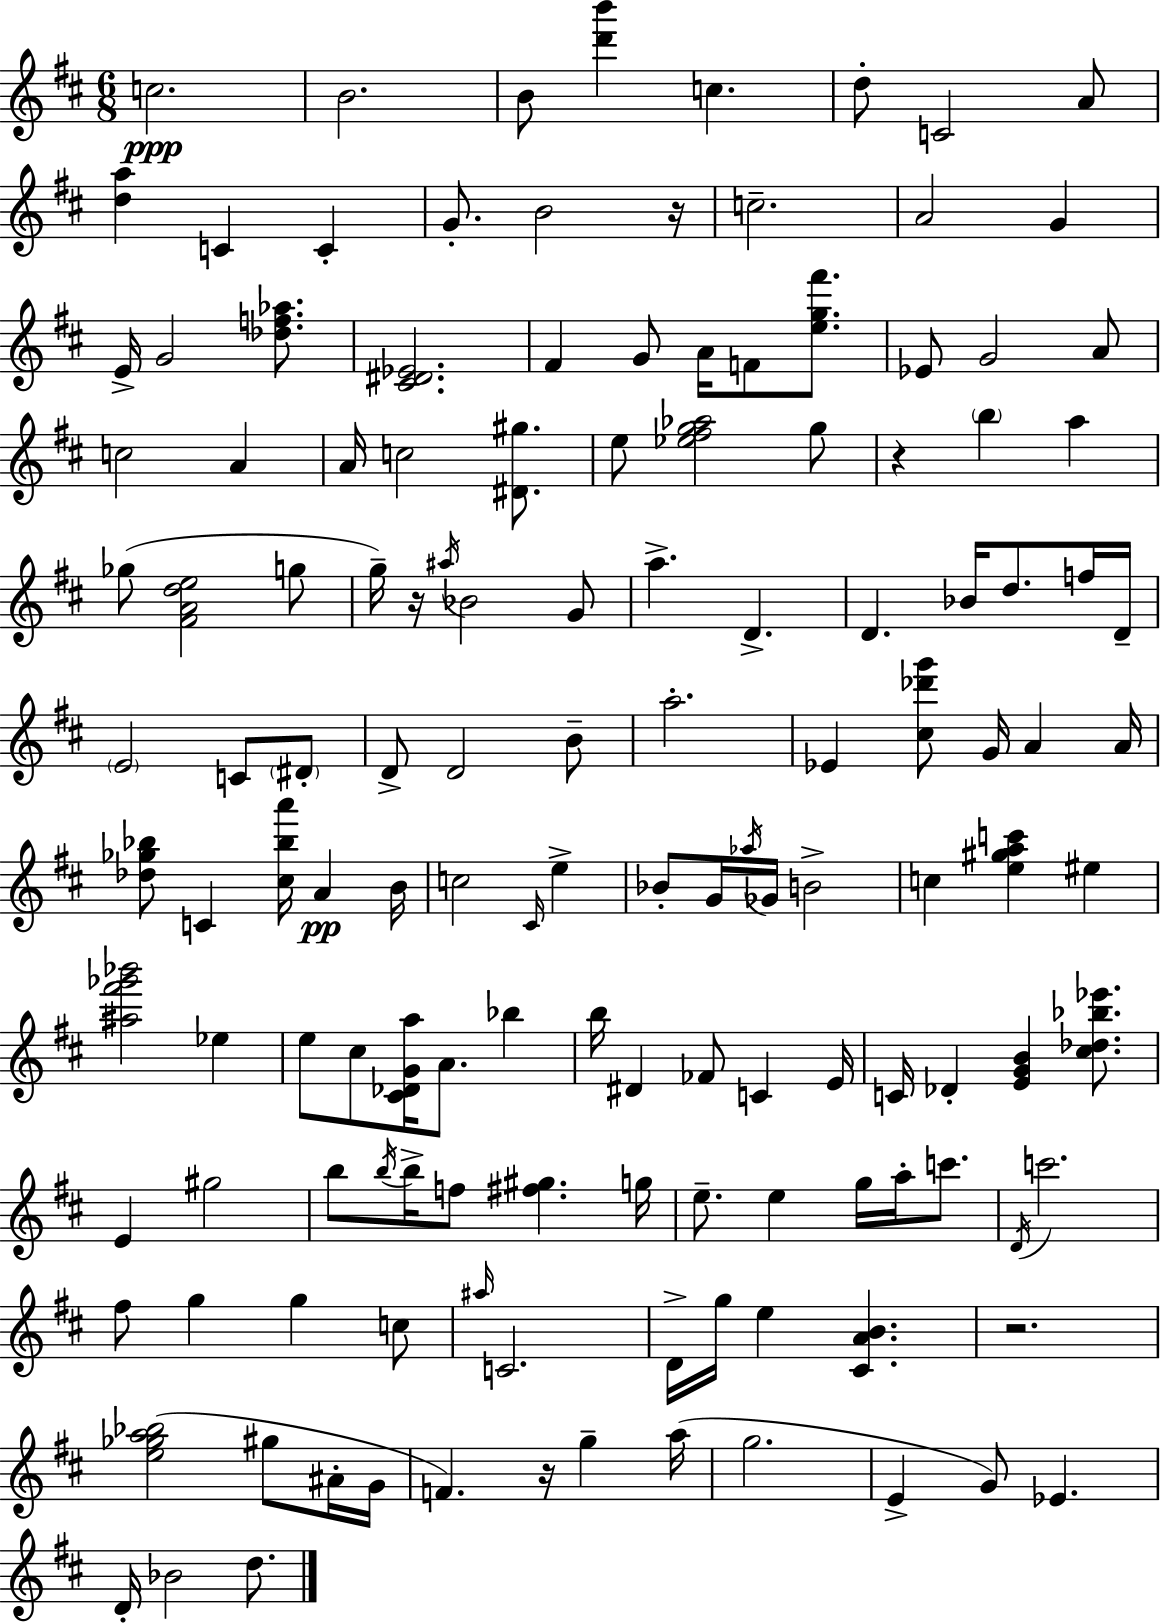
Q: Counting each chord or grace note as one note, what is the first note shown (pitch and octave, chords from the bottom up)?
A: C5